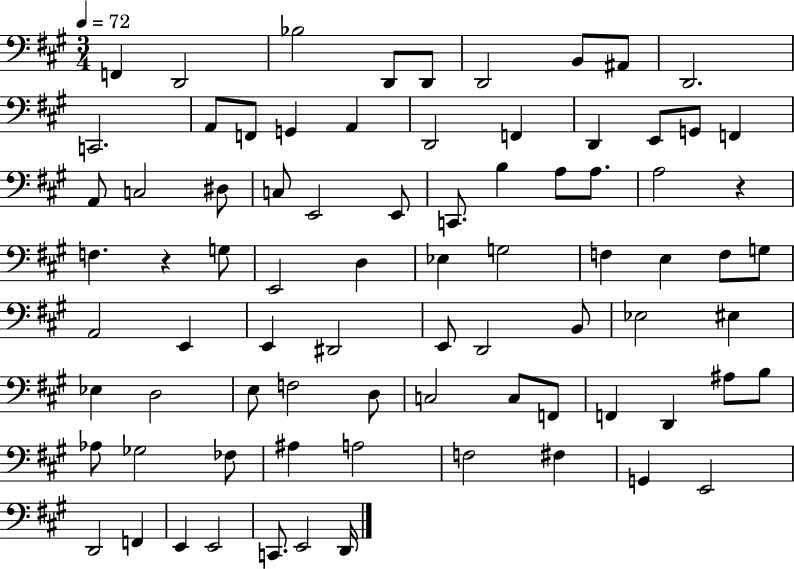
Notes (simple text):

F2/q D2/h Bb3/h D2/e D2/e D2/h B2/e A#2/e D2/h. C2/h. A2/e F2/e G2/q A2/q D2/h F2/q D2/q E2/e G2/e F2/q A2/e C3/h D#3/e C3/e E2/h E2/e C2/e. B3/q A3/e A3/e. A3/h R/q F3/q. R/q G3/e E2/h D3/q Eb3/q G3/h F3/q E3/q F3/e G3/e A2/h E2/q E2/q D#2/h E2/e D2/h B2/e Eb3/h E#3/q Eb3/q D3/h E3/e F3/h D3/e C3/h C3/e F2/e F2/q D2/q A#3/e B3/e Ab3/e Gb3/h Fb3/e A#3/q A3/h F3/h F#3/q G2/q E2/h D2/h F2/q E2/q E2/h C2/e. E2/h D2/s